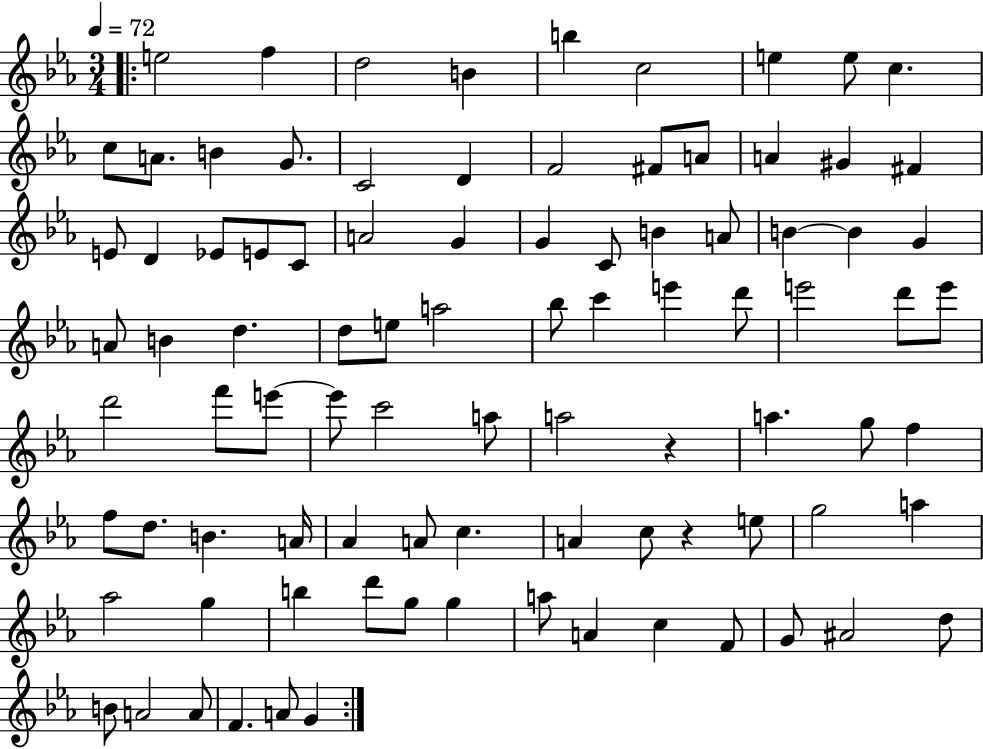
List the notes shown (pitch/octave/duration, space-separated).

E5/h F5/q D5/h B4/q B5/q C5/h E5/q E5/e C5/q. C5/e A4/e. B4/q G4/e. C4/h D4/q F4/h F#4/e A4/e A4/q G#4/q F#4/q E4/e D4/q Eb4/e E4/e C4/e A4/h G4/q G4/q C4/e B4/q A4/e B4/q B4/q G4/q A4/e B4/q D5/q. D5/e E5/e A5/h Bb5/e C6/q E6/q D6/e E6/h D6/e E6/e D6/h F6/e E6/e E6/e C6/h A5/e A5/h R/q A5/q. G5/e F5/q F5/e D5/e. B4/q. A4/s Ab4/q A4/e C5/q. A4/q C5/e R/q E5/e G5/h A5/q Ab5/h G5/q B5/q D6/e G5/e G5/q A5/e A4/q C5/q F4/e G4/e A#4/h D5/e B4/e A4/h A4/e F4/q. A4/e G4/q